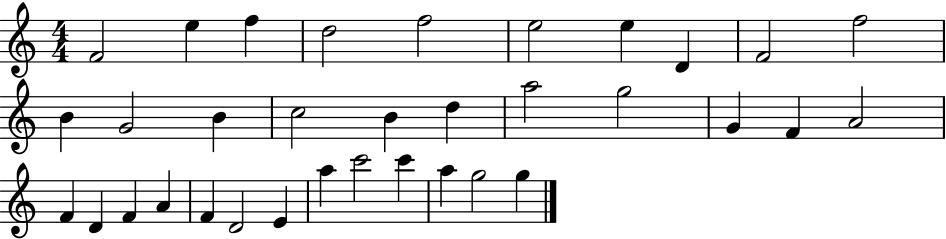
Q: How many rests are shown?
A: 0